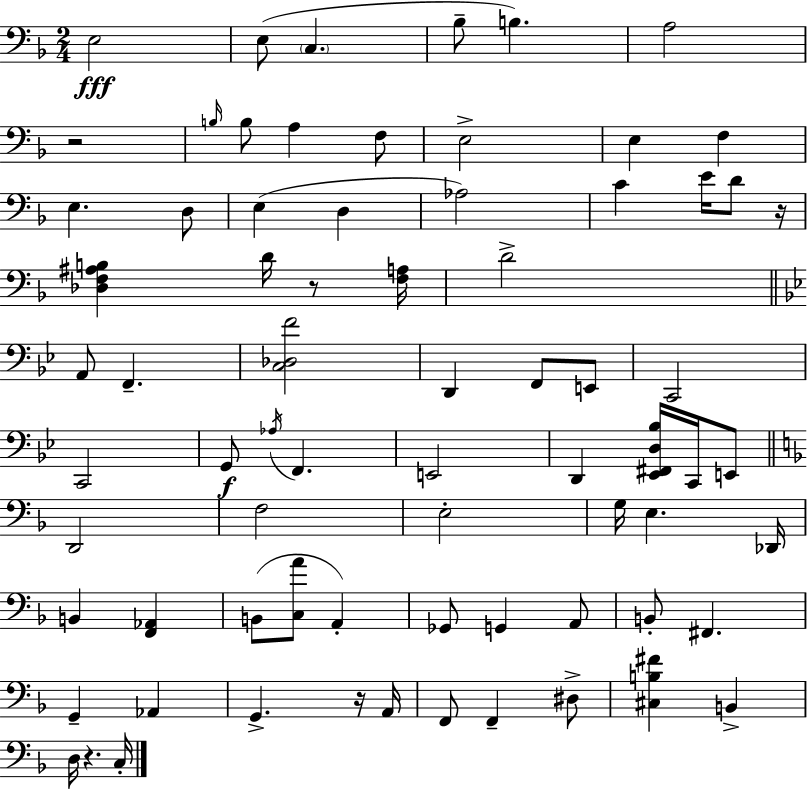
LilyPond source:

{
  \clef bass
  \numericTimeSignature
  \time 2/4
  \key f \major
  e2\fff | e8( \parenthesize c4. | bes8-- b4.) | a2 | \break r2 | \grace { b16 } b8 a4 f8 | e2-> | e4 f4 | \break e4. d8 | e4( d4 | aes2) | c'4 e'16 d'8 r16 | \break <des f ais b>4 d'16 r8 <f a>16 | d'2-> | \bar "||" \break \key bes \major a,8 f,4.-- | <c des f'>2 | d,4 f,8 e,8 | c,2 | \break c,2 | g,8\f \acciaccatura { aes16 } f,4. | e,2 | d,4 <ees, fis, d bes>16 c,16 e,8 | \break \bar "||" \break \key d \minor d,2 | f2 | e2-. | g16 e4. des,16 | \break b,4 <f, aes,>4 | b,8( <c a'>8 a,4-.) | ges,8 g,4 a,8 | b,8-. fis,4. | \break g,4-- aes,4 | g,4.-> r16 a,16 | f,8 f,4-- dis8-> | <cis b fis'>4 b,4-> | \break d16 r4. c16-. | \bar "|."
}